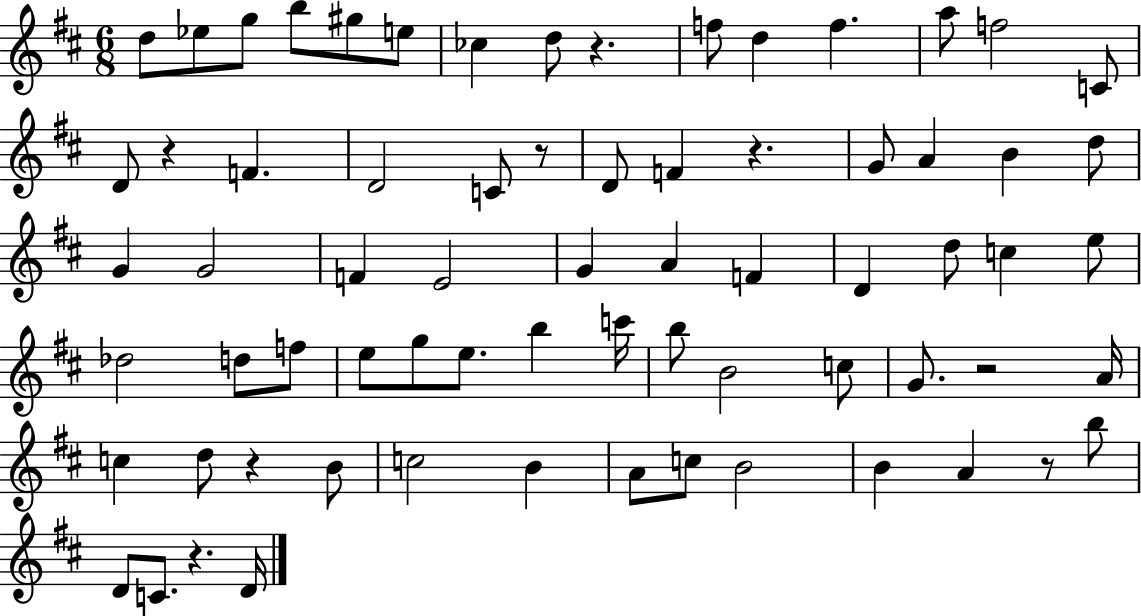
{
  \clef treble
  \numericTimeSignature
  \time 6/8
  \key d \major
  d''8 ees''8 g''8 b''8 gis''8 e''8 | ces''4 d''8 r4. | f''8 d''4 f''4. | a''8 f''2 c'8 | \break d'8 r4 f'4. | d'2 c'8 r8 | d'8 f'4 r4. | g'8 a'4 b'4 d''8 | \break g'4 g'2 | f'4 e'2 | g'4 a'4 f'4 | d'4 d''8 c''4 e''8 | \break des''2 d''8 f''8 | e''8 g''8 e''8. b''4 c'''16 | b''8 b'2 c''8 | g'8. r2 a'16 | \break c''4 d''8 r4 b'8 | c''2 b'4 | a'8 c''8 b'2 | b'4 a'4 r8 b''8 | \break d'8 c'8. r4. d'16 | \bar "|."
}